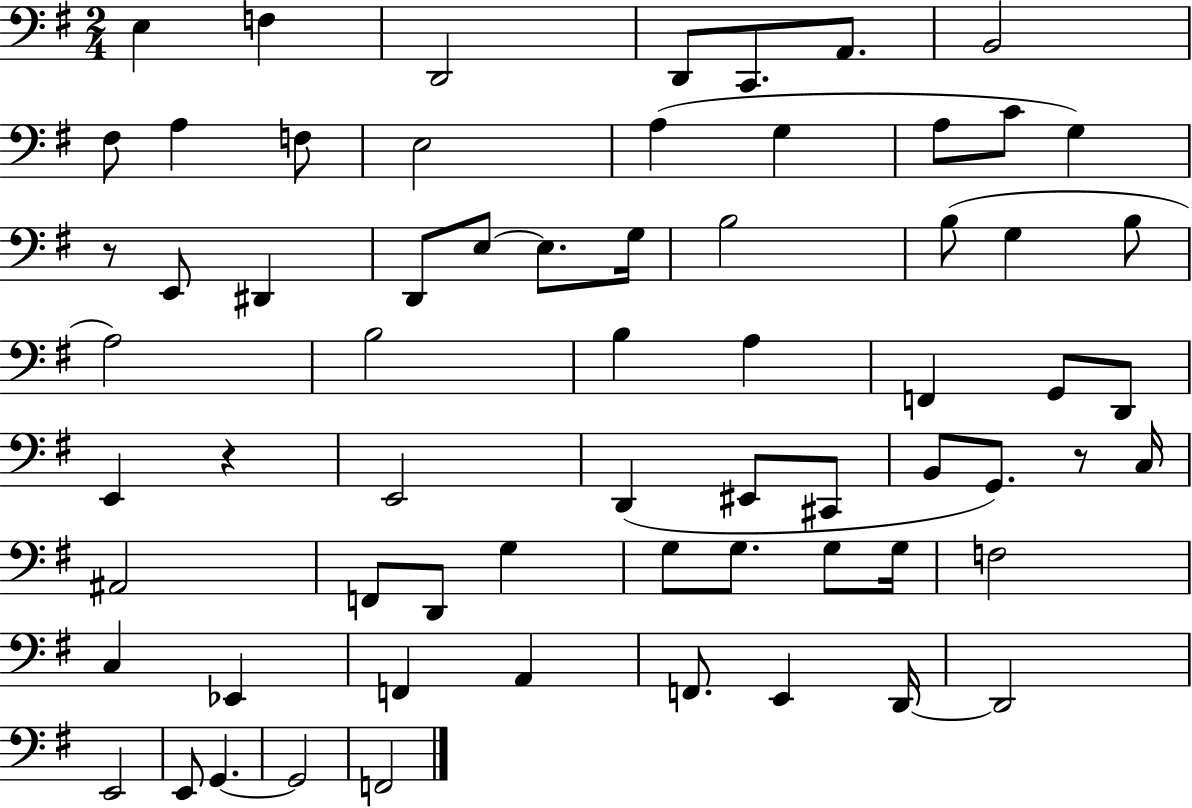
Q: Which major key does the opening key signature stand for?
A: G major